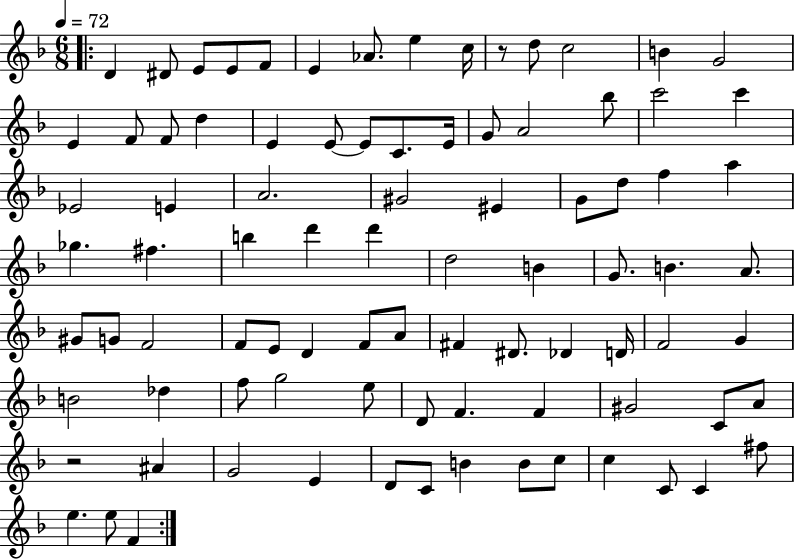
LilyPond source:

{
  \clef treble
  \numericTimeSignature
  \time 6/8
  \key f \major
  \tempo 4 = 72
  \repeat volta 2 { \bar ".|:" d'4 dis'8 e'8 e'8 f'8 | e'4 aes'8. e''4 c''16 | r8 d''8 c''2 | b'4 g'2 | \break e'4 f'8 f'8 d''4 | e'4 e'8~ e'8 c'8. e'16 | g'8 a'2 bes''8 | c'''2 c'''4 | \break ees'2 e'4 | a'2. | gis'2 eis'4 | g'8 d''8 f''4 a''4 | \break ges''4. fis''4. | b''4 d'''4 d'''4 | d''2 b'4 | g'8. b'4. a'8. | \break gis'8 g'8 f'2 | f'8 e'8 d'4 f'8 a'8 | fis'4 dis'8. des'4 d'16 | f'2 g'4 | \break b'2 des''4 | f''8 g''2 e''8 | d'8 f'4. f'4 | gis'2 c'8 a'8 | \break r2 ais'4 | g'2 e'4 | d'8 c'8 b'4 b'8 c''8 | c''4 c'8 c'4 fis''8 | \break e''4. e''8 f'4 | }
}